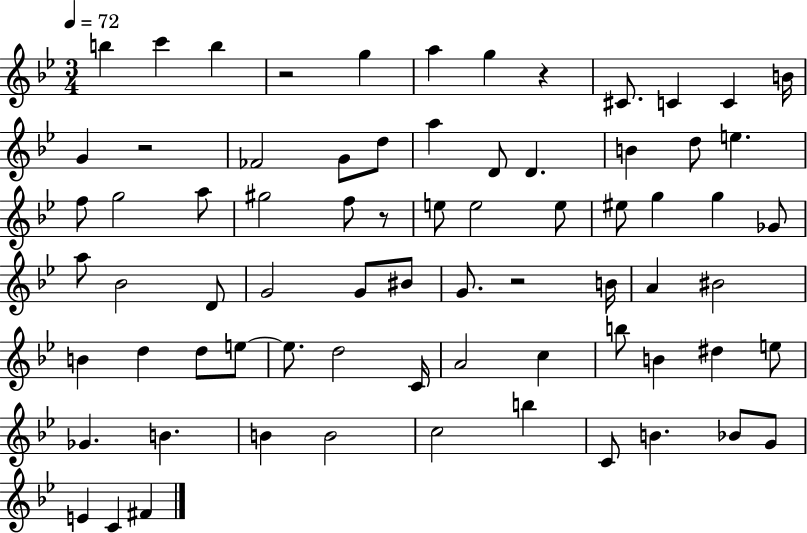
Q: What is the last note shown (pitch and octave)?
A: F#4